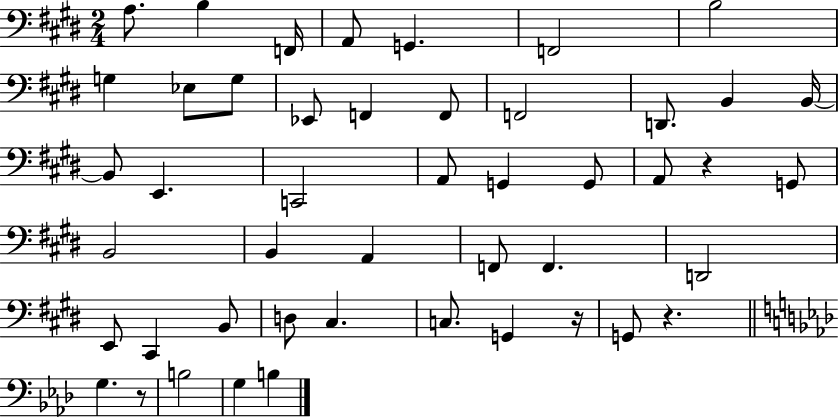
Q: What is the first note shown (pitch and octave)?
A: A3